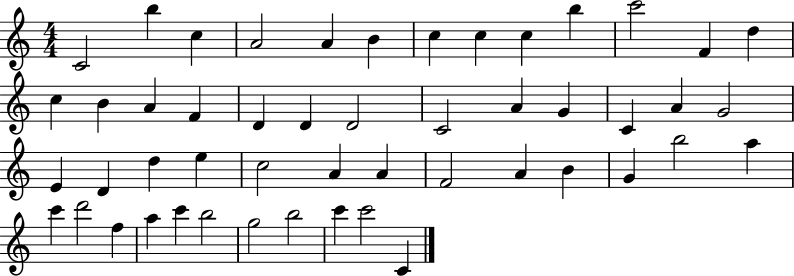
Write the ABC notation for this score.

X:1
T:
M:4/4
L:1/8
K:C
C4 b2 c2 | A4 A2 B2 | c2 c2 c2 b2 | c'4 F2 d2 |
c2 B2 A2 F2 | D2 D2 D4 | C4 A2 G2 | C2 A2 G4 |
E2 D2 d2 e2 | c4 A2 A2 | F4 A2 B2 | G2 b4 a2 |
c'2 d'4 f2 | a2 c'2 b4 | g4 b4 | c'2 c'4 C2 |]